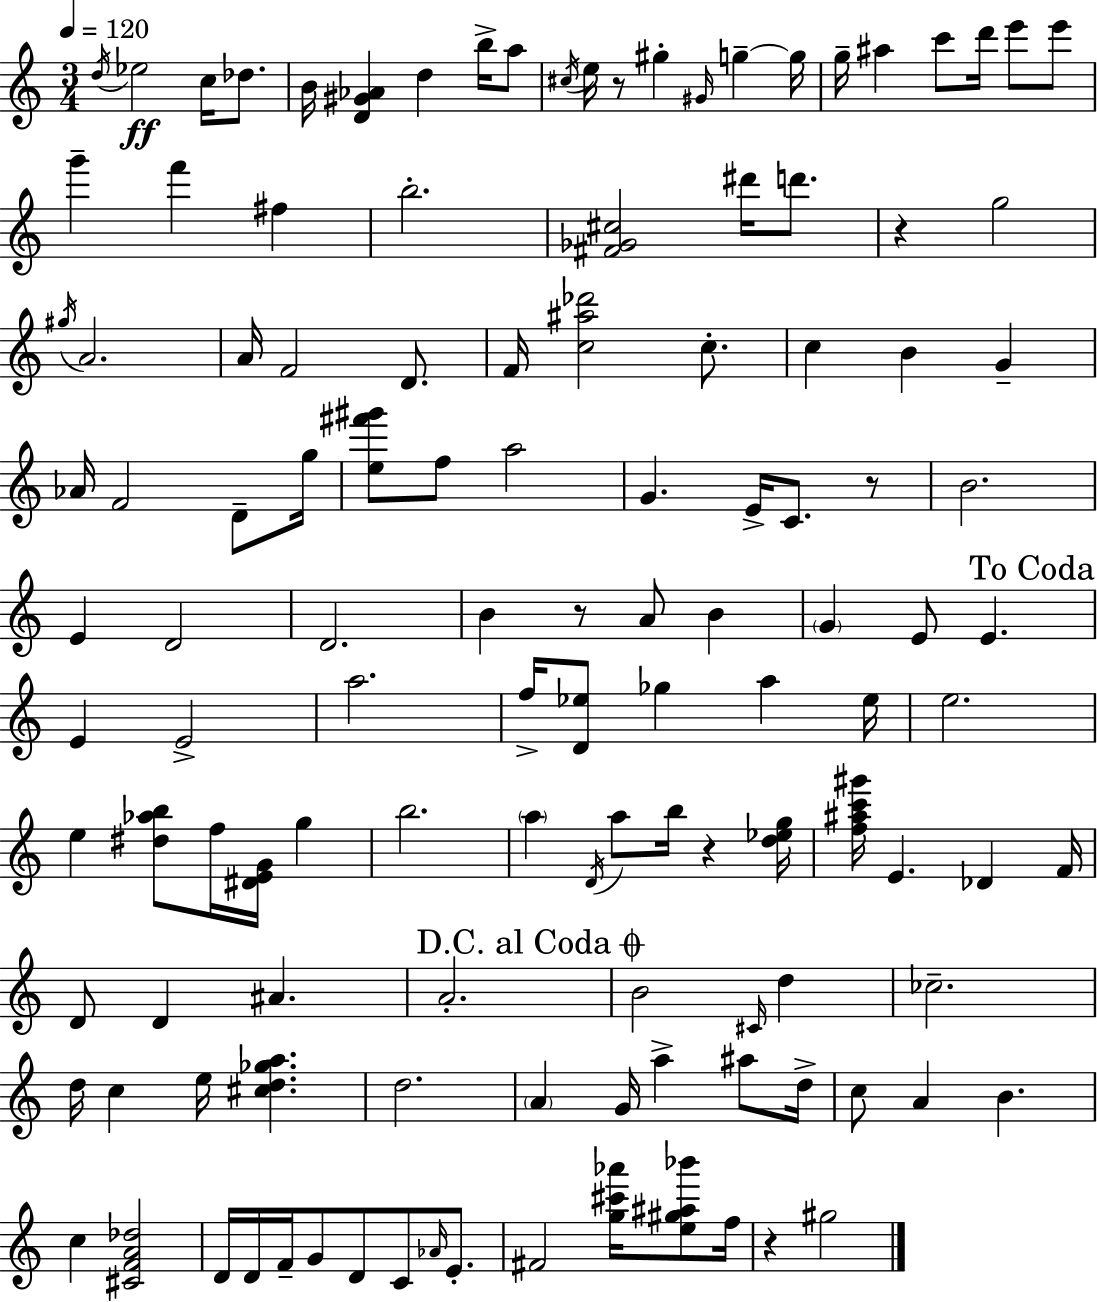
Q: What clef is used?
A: treble